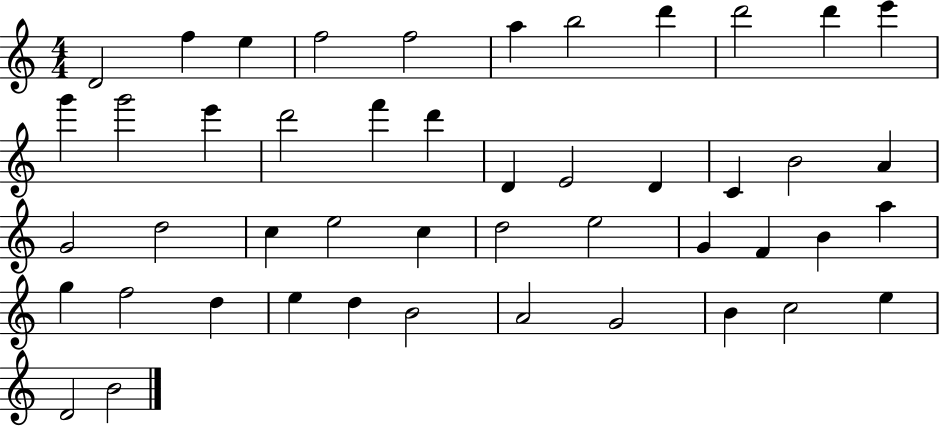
D4/h F5/q E5/q F5/h F5/h A5/q B5/h D6/q D6/h D6/q E6/q G6/q G6/h E6/q D6/h F6/q D6/q D4/q E4/h D4/q C4/q B4/h A4/q G4/h D5/h C5/q E5/h C5/q D5/h E5/h G4/q F4/q B4/q A5/q G5/q F5/h D5/q E5/q D5/q B4/h A4/h G4/h B4/q C5/h E5/q D4/h B4/h